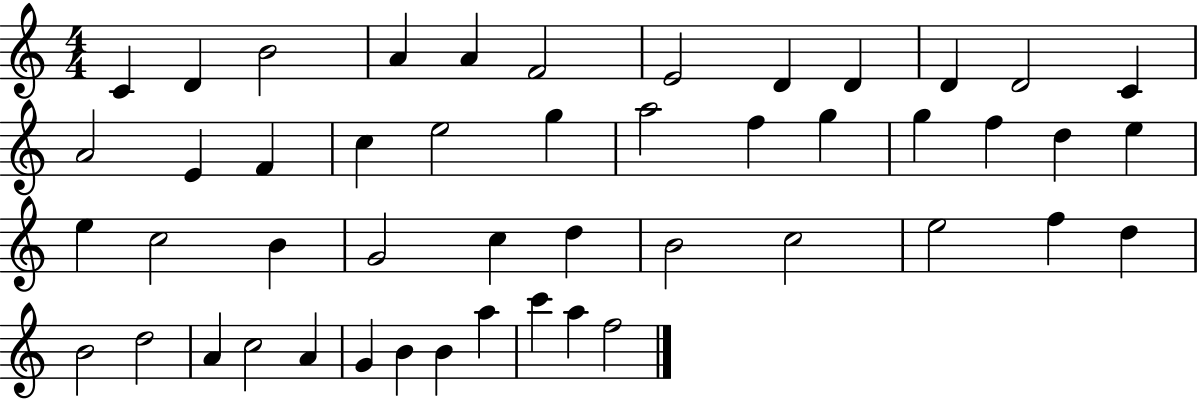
C4/q D4/q B4/h A4/q A4/q F4/h E4/h D4/q D4/q D4/q D4/h C4/q A4/h E4/q F4/q C5/q E5/h G5/q A5/h F5/q G5/q G5/q F5/q D5/q E5/q E5/q C5/h B4/q G4/h C5/q D5/q B4/h C5/h E5/h F5/q D5/q B4/h D5/h A4/q C5/h A4/q G4/q B4/q B4/q A5/q C6/q A5/q F5/h